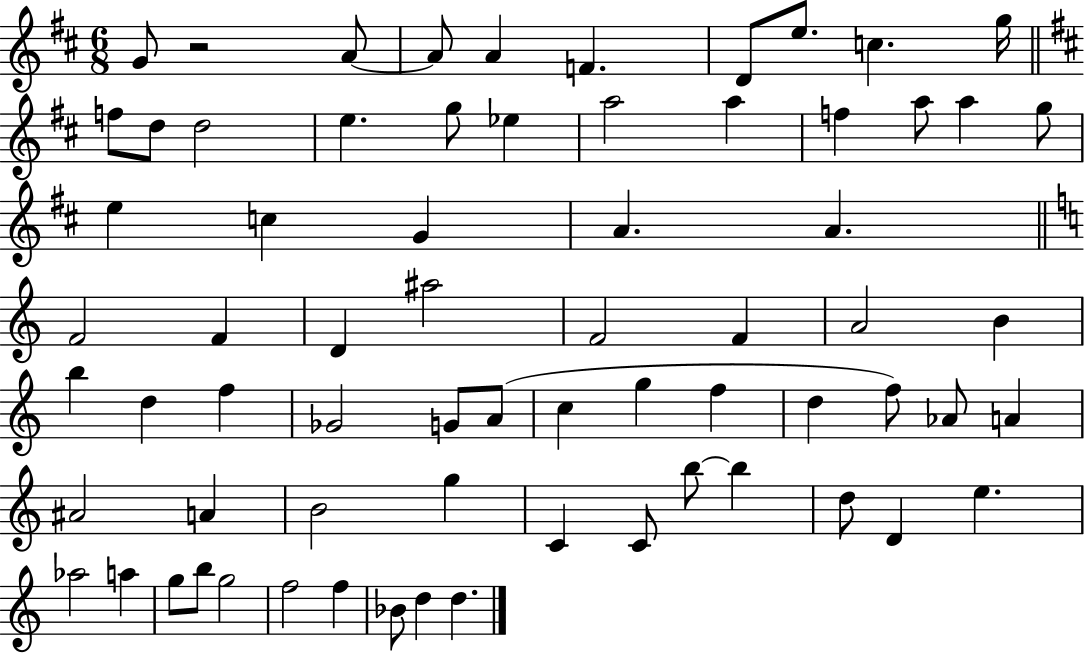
G4/e R/h A4/e A4/e A4/q F4/q. D4/e E5/e. C5/q. G5/s F5/e D5/e D5/h E5/q. G5/e Eb5/q A5/h A5/q F5/q A5/e A5/q G5/e E5/q C5/q G4/q A4/q. A4/q. F4/h F4/q D4/q A#5/h F4/h F4/q A4/h B4/q B5/q D5/q F5/q Gb4/h G4/e A4/e C5/q G5/q F5/q D5/q F5/e Ab4/e A4/q A#4/h A4/q B4/h G5/q C4/q C4/e B5/e B5/q D5/e D4/q E5/q. Ab5/h A5/q G5/e B5/e G5/h F5/h F5/q Bb4/e D5/q D5/q.